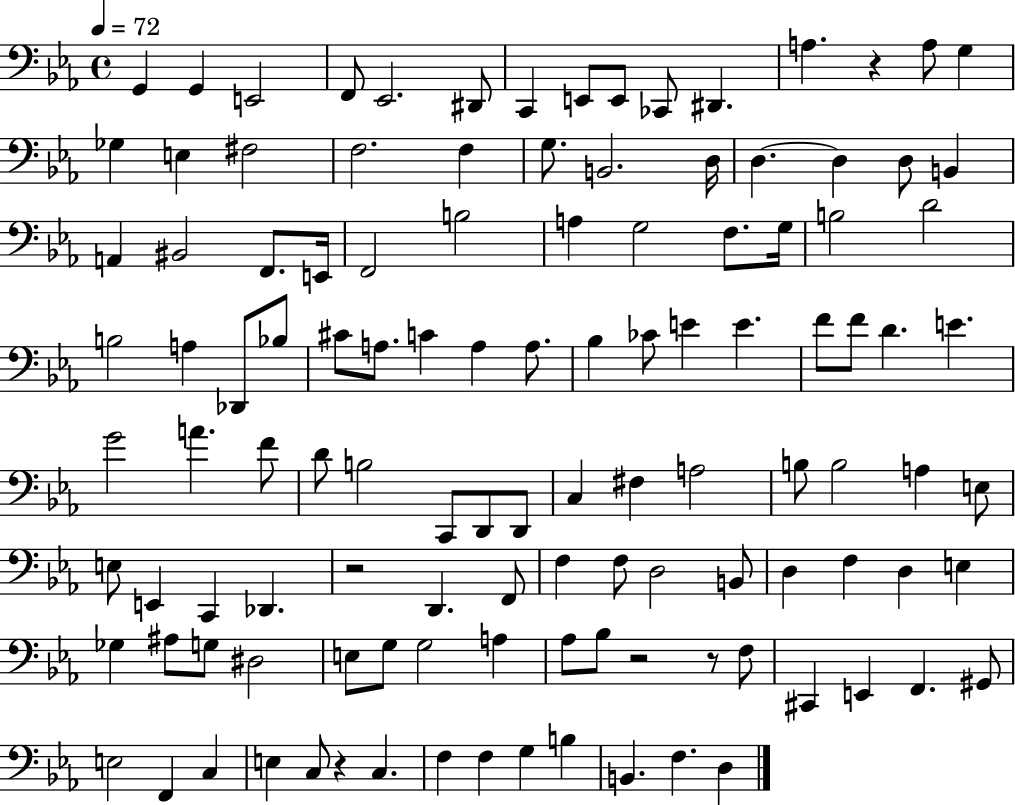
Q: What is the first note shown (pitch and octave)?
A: G2